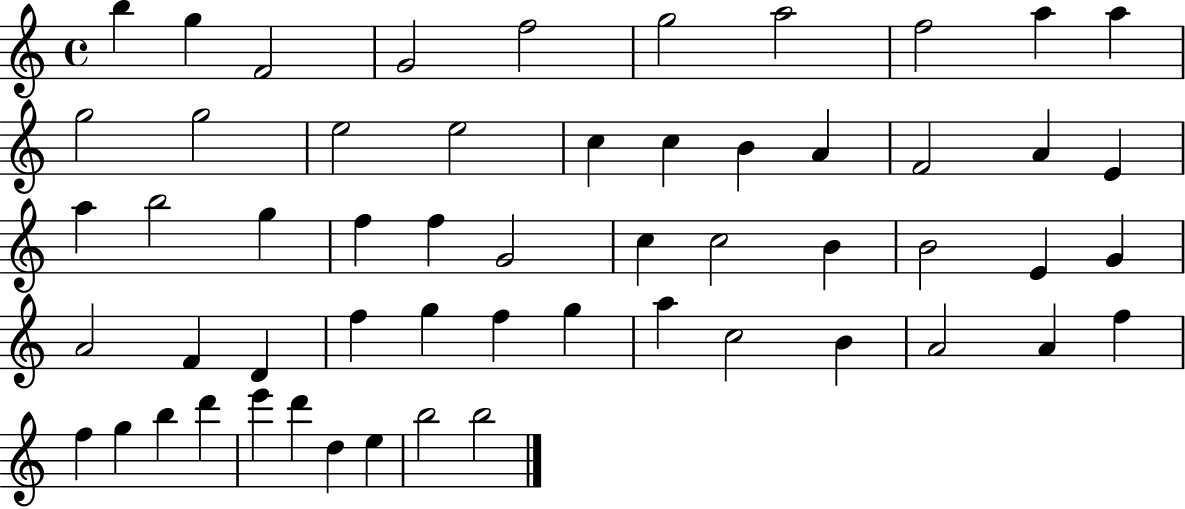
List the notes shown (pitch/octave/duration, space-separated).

B5/q G5/q F4/h G4/h F5/h G5/h A5/h F5/h A5/q A5/q G5/h G5/h E5/h E5/h C5/q C5/q B4/q A4/q F4/h A4/q E4/q A5/q B5/h G5/q F5/q F5/q G4/h C5/q C5/h B4/q B4/h E4/q G4/q A4/h F4/q D4/q F5/q G5/q F5/q G5/q A5/q C5/h B4/q A4/h A4/q F5/q F5/q G5/q B5/q D6/q E6/q D6/q D5/q E5/q B5/h B5/h